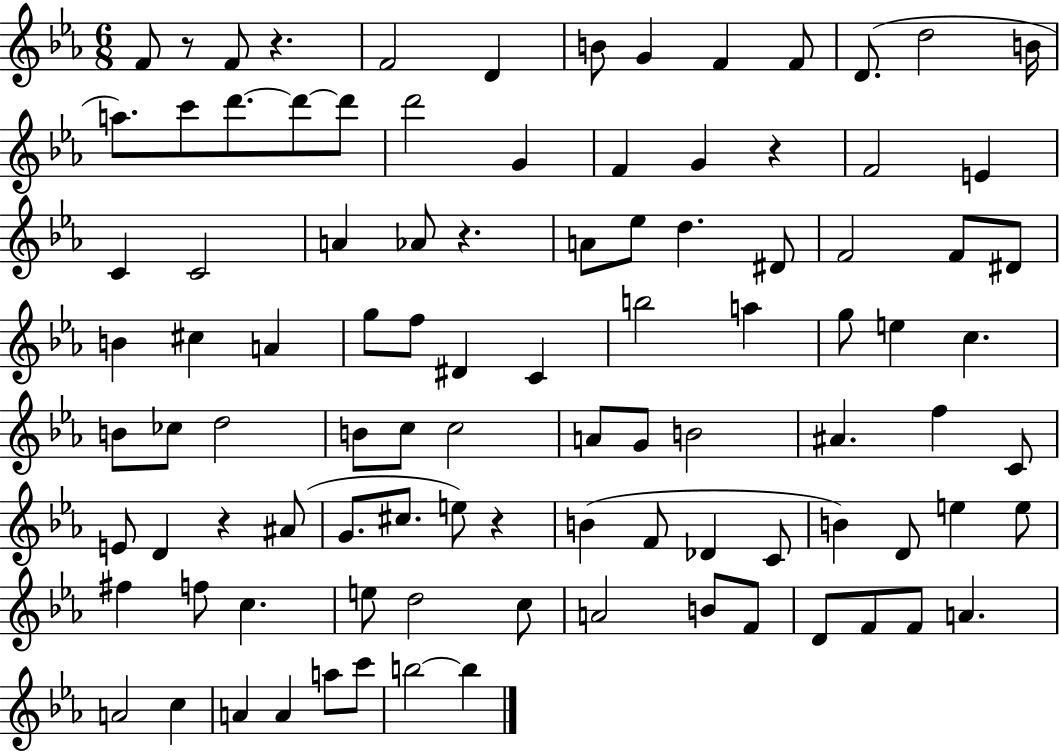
F4/e R/e F4/e R/q. F4/h D4/q B4/e G4/q F4/q F4/e D4/e. D5/h B4/s A5/e. C6/e D6/e. D6/e D6/e D6/h G4/q F4/q G4/q R/q F4/h E4/q C4/q C4/h A4/q Ab4/e R/q. A4/e Eb5/e D5/q. D#4/e F4/h F4/e D#4/e B4/q C#5/q A4/q G5/e F5/e D#4/q C4/q B5/h A5/q G5/e E5/q C5/q. B4/e Cb5/e D5/h B4/e C5/e C5/h A4/e G4/e B4/h A#4/q. F5/q C4/e E4/e D4/q R/q A#4/e G4/e. C#5/e. E5/e R/q B4/q F4/e Db4/q C4/e B4/q D4/e E5/q E5/e F#5/q F5/e C5/q. E5/e D5/h C5/e A4/h B4/e F4/e D4/e F4/e F4/e A4/q. A4/h C5/q A4/q A4/q A5/e C6/e B5/h B5/q